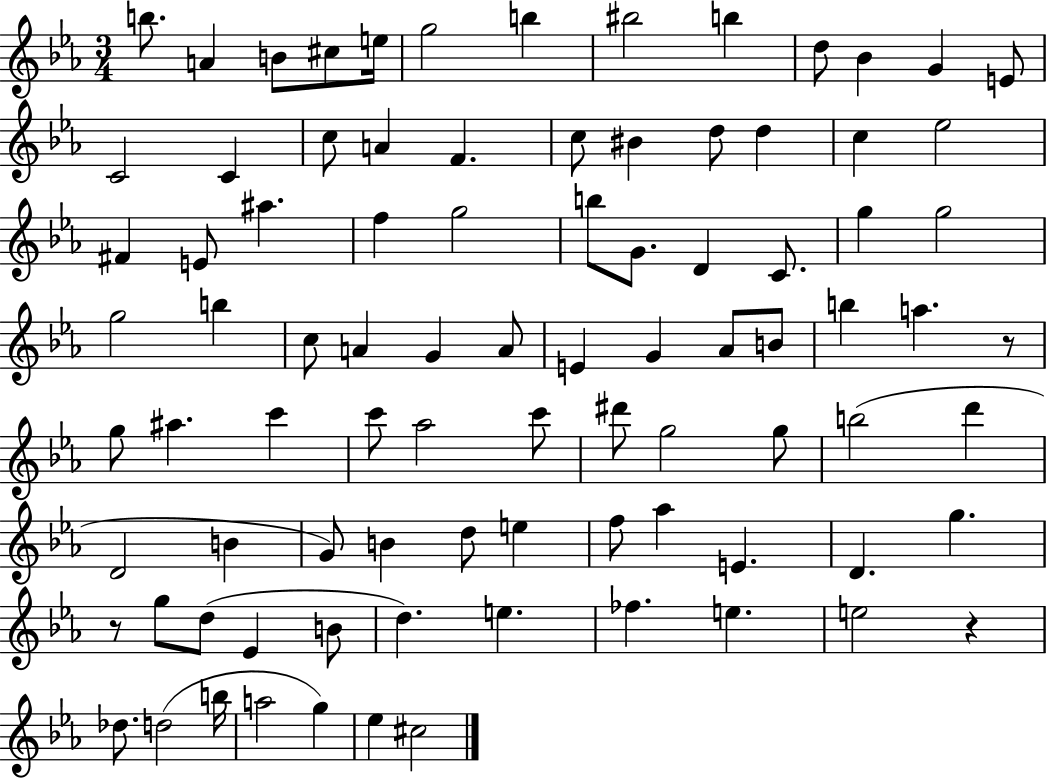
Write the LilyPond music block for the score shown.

{
  \clef treble
  \numericTimeSignature
  \time 3/4
  \key ees \major
  b''8. a'4 b'8 cis''8 e''16 | g''2 b''4 | bis''2 b''4 | d''8 bes'4 g'4 e'8 | \break c'2 c'4 | c''8 a'4 f'4. | c''8 bis'4 d''8 d''4 | c''4 ees''2 | \break fis'4 e'8 ais''4. | f''4 g''2 | b''8 g'8. d'4 c'8. | g''4 g''2 | \break g''2 b''4 | c''8 a'4 g'4 a'8 | e'4 g'4 aes'8 b'8 | b''4 a''4. r8 | \break g''8 ais''4. c'''4 | c'''8 aes''2 c'''8 | dis'''8 g''2 g''8 | b''2( d'''4 | \break d'2 b'4 | g'8) b'4 d''8 e''4 | f''8 aes''4 e'4. | d'4. g''4. | \break r8 g''8 d''8( ees'4 b'8 | d''4.) e''4. | fes''4. e''4. | e''2 r4 | \break des''8. d''2( b''16 | a''2 g''4) | ees''4 cis''2 | \bar "|."
}